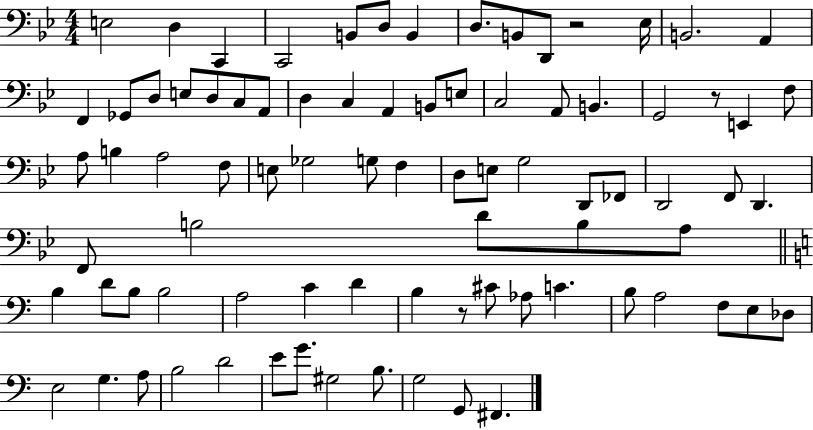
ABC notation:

X:1
T:
M:4/4
L:1/8
K:Bb clef=bass
=E,4 D,2 C,,2 | C,,4 =B,, D, =B,,2 | D,3/2 =B,, D,, z4 E,/2 | =B,,6 A,,2 |
F,,2 _G,, D, =E, D, C, A,, | D,2 C,2 A,,2 =B,, =E, | C,4 A,, =B,,3 | G,,4 z =E,,2 F, |
A, =B,2 A,4 F, | =E, _G,4 =G, F,2 | D, =E, G,4 D,, _F,, | D,,4 F,, D,,3 |
F,, =B,4 D =B, A, ||
K:C clef=bass
B,2 D B, B,4 | A,4 C2 D2 | B,2 z ^C _A, =C3 | B, A,4 F, E, _D, |
E,4 G,3 A, | B,4 D4 | E G3/2 ^G,4 B,3/2 | G,4 G,, ^F,,3 |]